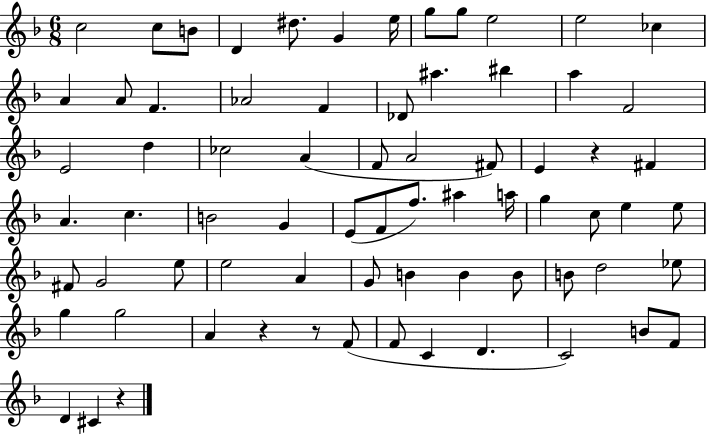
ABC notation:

X:1
T:
M:6/8
L:1/8
K:F
c4 c =B | D2 ^d3/2 G2 e/2 | g g e4 | e4 _c2 |
A2 A F3 | _A4 F2 | _D ^a3 ^b2 | a2 F4 |
E4 d2 | _c4 (A2 | F A4 ^F) | E2 z2 ^F2 |
A3 c3 | =B4 G2 | (E F f3/2) ^a2 =a/2 | g2 c e2 e |
^F G4 e | e4 A2 | G =B2 =B2 =B | =B d4 _e |
g2 g4 | A2 z2 z (F | F C2 D3 | C4) =B F |
D2 ^C2 z2 |]